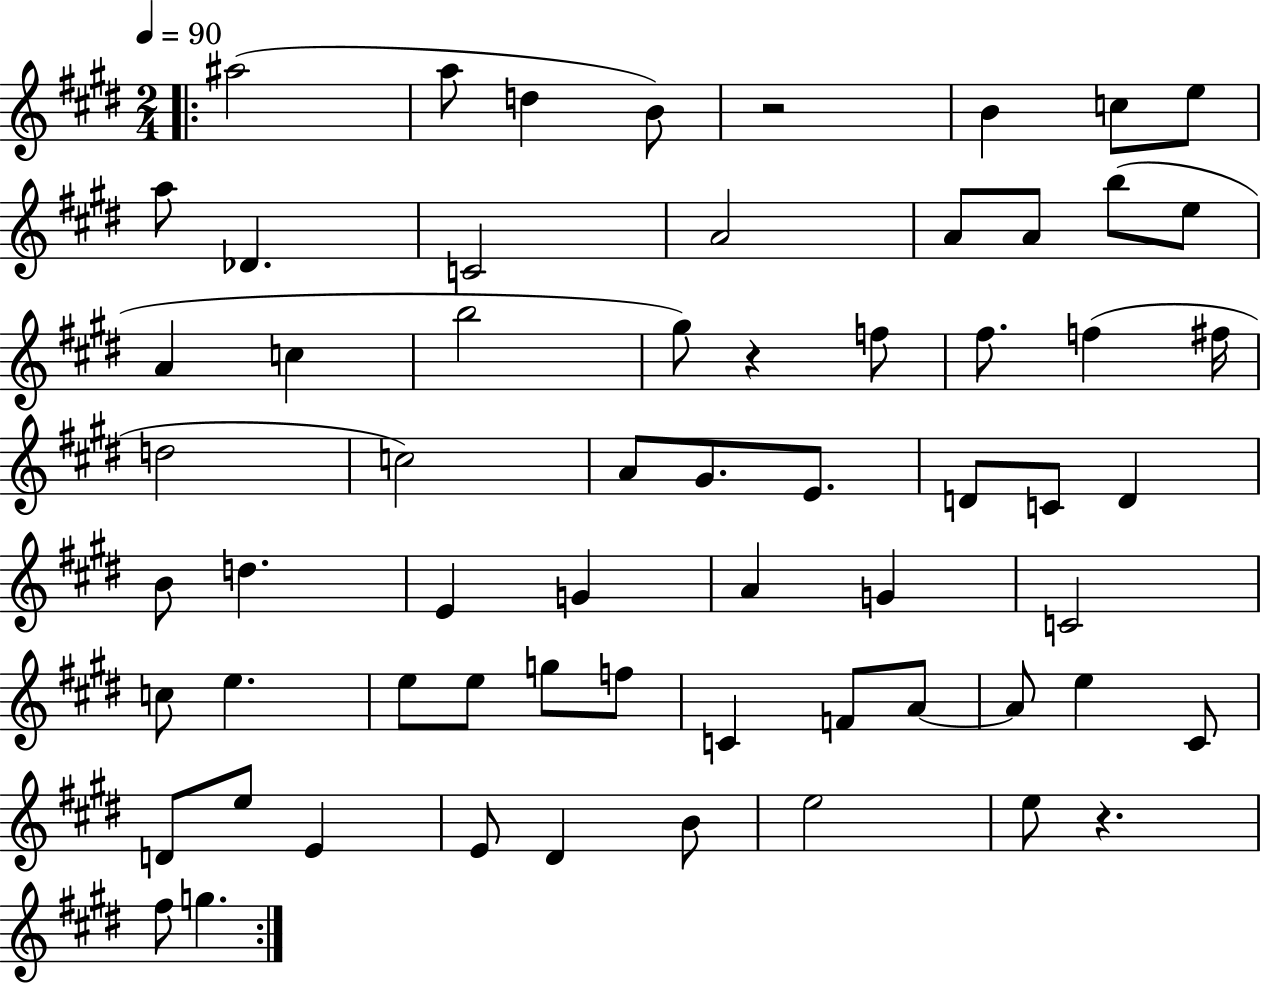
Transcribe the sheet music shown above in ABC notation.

X:1
T:
M:2/4
L:1/8
Q:1/4=90
K:E
|: (^a4 | a =d2 B) | z4 | B2 =c e |
a _D3 | =C4 | A4 | A A (b e |
A2 =c2 | b4 | g) z2 =f | f3/2 (=f2 ^f/2 |
=d4 | =c4) | A G3/2 E3/2 | =D =C =D2 |
B =d3 | E2 =G2 | A2 =G2 | =C4 |
=c e3 | e e =g =f | =C2 =F A- | A e2 C |
=D e E2 | E D2 B | e4 | e z3 |
f =g3 :|